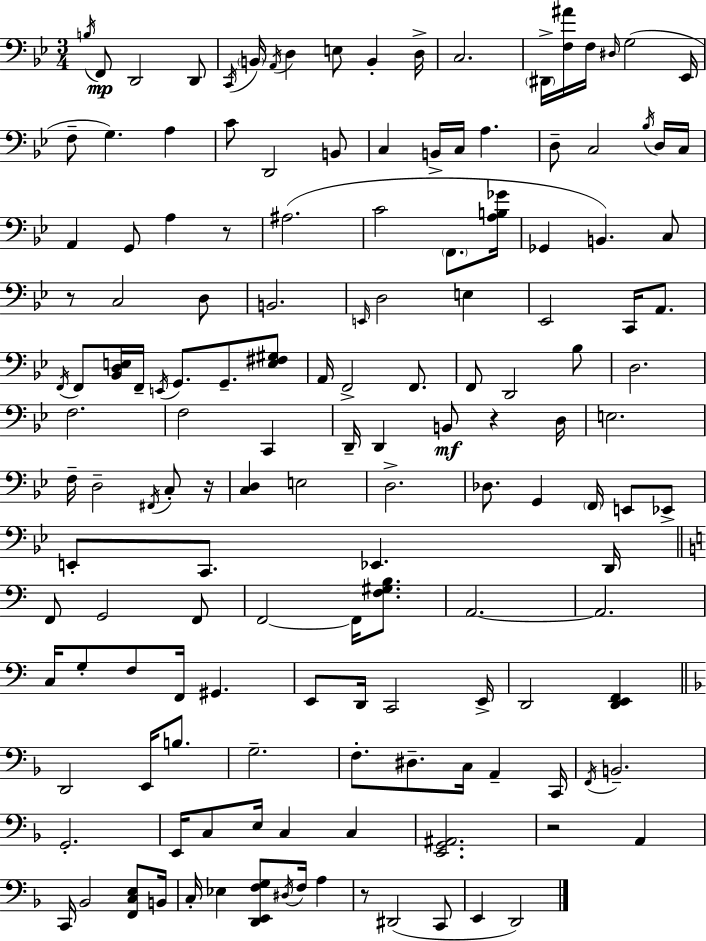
{
  \clef bass
  \numericTimeSignature
  \time 3/4
  \key g \minor
  \acciaccatura { b16 }\mp f,8 d,2 d,8 | \acciaccatura { c,16 } \parenthesize b,16 \acciaccatura { a,16 } d4 e8 b,4-. d16-> | c2. | \parenthesize dis,16-> <f ais'>16 f16 \grace { dis16 } g2( ees,16 | \break f8-- g4.) a4 | c'8 d,2 b,8 | c4 b,16-> c16 a4. | d8-- c2 \acciaccatura { bes16 } d16 c16 | \break a,4 g,8 a4 r8 | ais2.( | c'2 \parenthesize f,8. <a b ges'>16 | ges,4 b,4.) c8 | \break r8 c2 d8 | b,2. | \grace { e,16 } d2 e4 | ees,2 c,16 a,8. | \break \acciaccatura { f,16 } f,8 <bes, d e>16 f,16-- \acciaccatura { e,16 } g,8. g,8.-- <e fis gis>8 | a,16 f,2-> f,8. | f,8 d,2 bes8 | d2. | \break f2. | f2 c,4 | d,16-- d,4 b,8\mf r4 d16 | e2. | \break f16-- d2-- \acciaccatura { fis,16 } c8-. r16 | <c d>4 e2 | d2.-> | des8. g,4 \parenthesize f,16 e,8 ees,8-> | \break e,8-. c,8. ees,4. d,16 | \bar "||" \break \key c \major f,8 g,2 f,8 | f,2~ f,16 <f gis b>8. | a,2.~ | a,2. | \break c16 g8-. f8 f,16 gis,4. | e,8 d,16 c,2 e,16-> | d,2 <d, e, f,>4 | \bar "||" \break \key d \minor d,2 e,16 b8. | g2.-- | f8.-. dis8.-- c16 a,4-- c,16 | \acciaccatura { f,16 } b,2.-- | \break g,2.-. | e,16 c8 e16 c4 c4 | <e, g, ais,>2. | r2 a,4 | \break c,16 bes,2 <f, c e>8 b,16 | c16-. ees4 <d, e, f g>8 \acciaccatura { dis16 } f16 a4 | r8 dis,2( c,8 | e,4 d,2) | \break \bar "|."
}